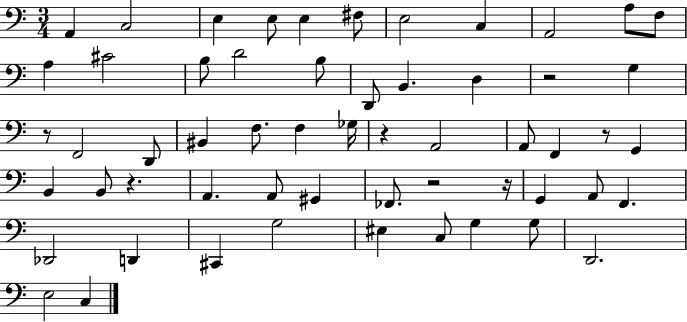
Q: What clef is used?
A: bass